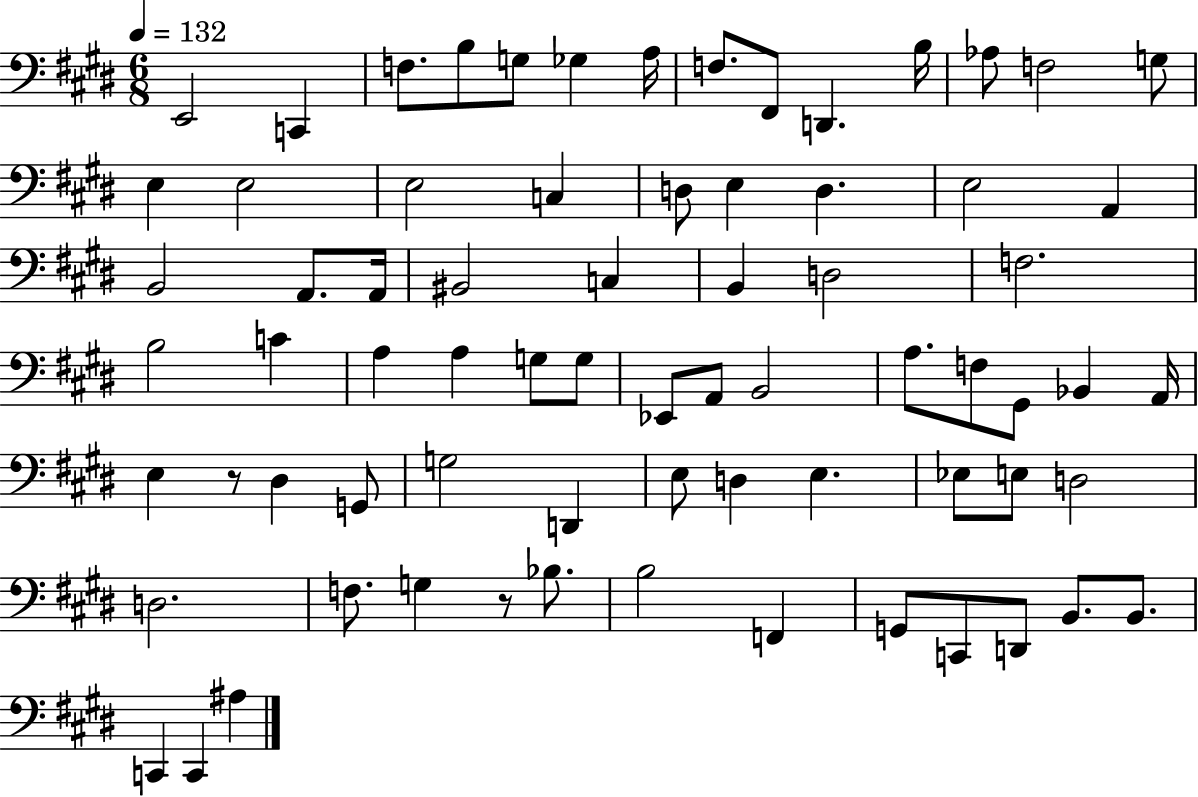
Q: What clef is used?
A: bass